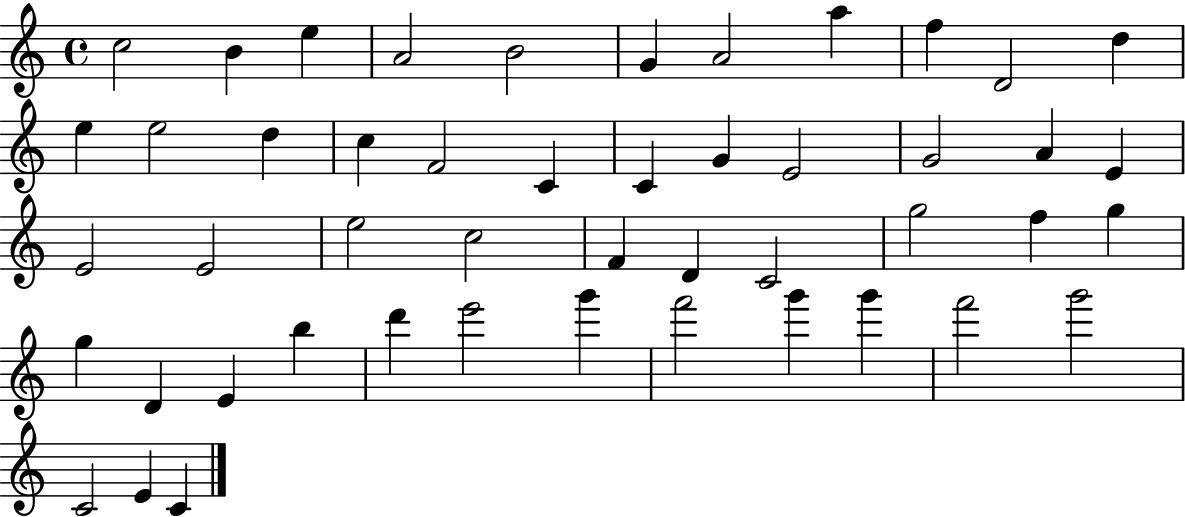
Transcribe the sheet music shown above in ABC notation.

X:1
T:
M:C
L:1/8
K:C
c4 B2 e2 | A4 B4 | G2 A4 a2 | f2 D4 d2 |
e2 e4 d2 | c2 F4 C2 | C2 G2 E4 | G4 A2 E2 |
E4 E4 | e4 c4 | F2 D2 C4 | g4 f2 g2 |
g2 D2 E2 b2 | d'2 e'4 g'2 | f'4 g'2 g'2 | f'4 g'4 |
C4 E2 C2 |]